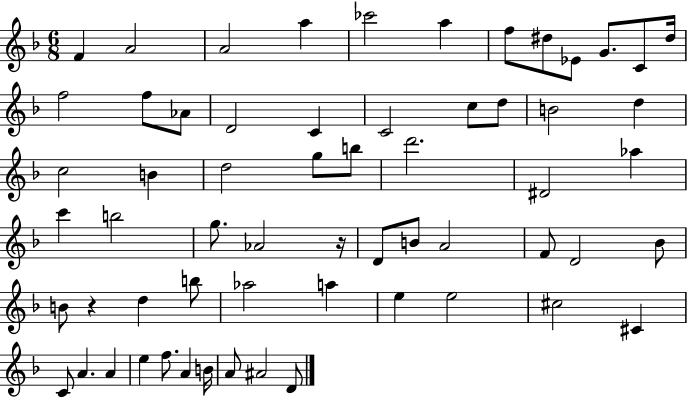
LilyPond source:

{
  \clef treble
  \numericTimeSignature
  \time 6/8
  \key f \major
  f'4 a'2 | a'2 a''4 | ces'''2 a''4 | f''8 dis''8 ees'8 g'8. c'8 dis''16 | \break f''2 f''8 aes'8 | d'2 c'4 | c'2 c''8 d''8 | b'2 d''4 | \break c''2 b'4 | d''2 g''8 b''8 | d'''2. | dis'2 aes''4 | \break c'''4 b''2 | g''8. aes'2 r16 | d'8 b'8 a'2 | f'8 d'2 bes'8 | \break b'8 r4 d''4 b''8 | aes''2 a''4 | e''4 e''2 | cis''2 cis'4 | \break c'8 a'4. a'4 | e''4 f''8. a'4 b'16 | a'8 ais'2 d'8 | \bar "|."
}